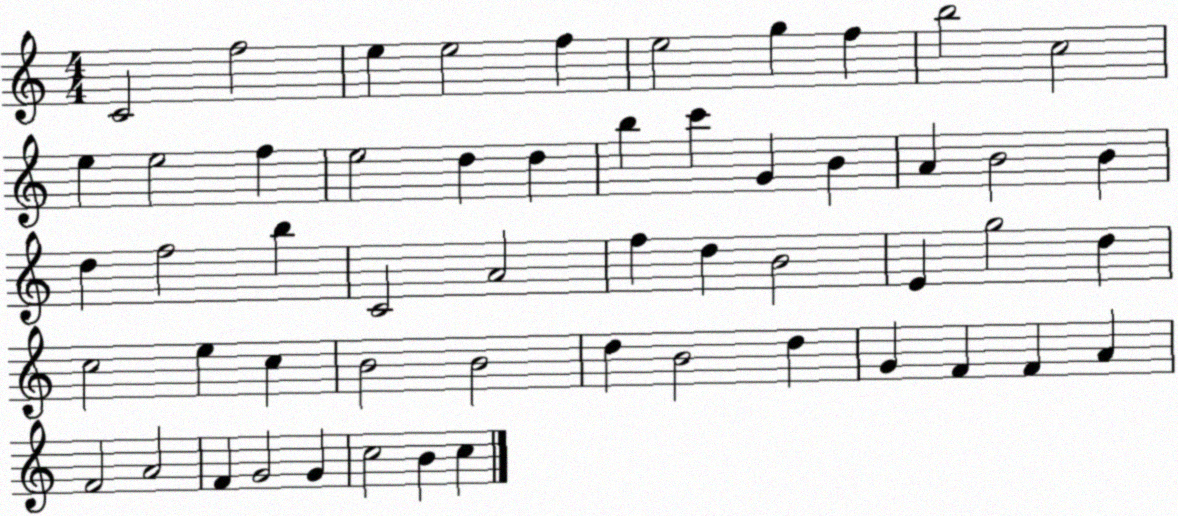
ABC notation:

X:1
T:
M:4/4
L:1/8
K:C
C4 f4 | e2 e4 f2 | e4 g2 f2 | b4 c4 |
e2 e4 f2 | e4 d2 d2 | b2 c'2 G2 B2 | A2 B4 B2 |
d2 f4 b2 | C4 A4 | f2 d2 B4 | E2 g4 d2 |
c4 e2 c2 | B4 B4 | d2 B4 d2 | G2 F2 F2 A2 |
F4 A4 | F2 G4 G2 | c4 B2 c2 |]